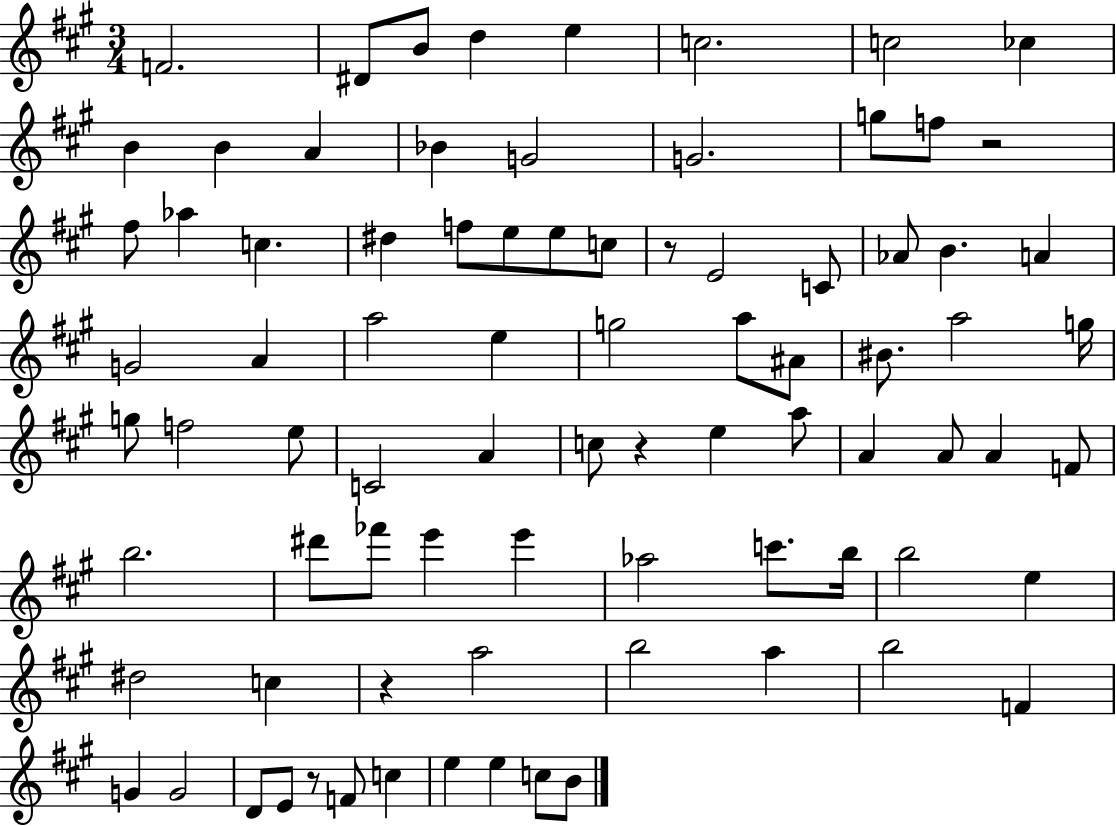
X:1
T:
M:3/4
L:1/8
K:A
=F6 | ^D B =d2 e2 | =c6 | =c4 _c2 |
B2 B2 A2 | _B2 =G4 | =G6 | =g =f z4 |
f _a2 =c3 | ^d2 =f e e =c | z E4 =C | _A B3 =A2 |
=G4 A2 | a4 e2 | =g4 a ^A | ^B3/2 a4 =g/2 |
=g =f4 e | =C4 A2 | =c z2 e2 a | A2 A A2 =F |
b6 | ^d' _f' e'2 e'2 | _a4 =c'3/2 b/2 | b4 e2 |
^d4 =c2 | z2 a4 | b4 a2 | b4 =F2 |
=G2 =G4 | D E z =F =c2 | e2 e2 =c B |]